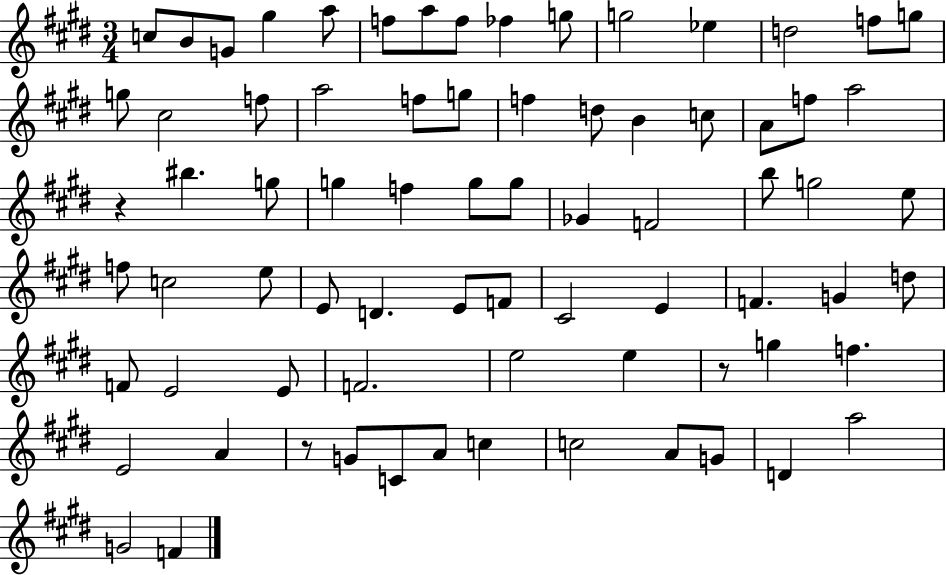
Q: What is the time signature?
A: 3/4